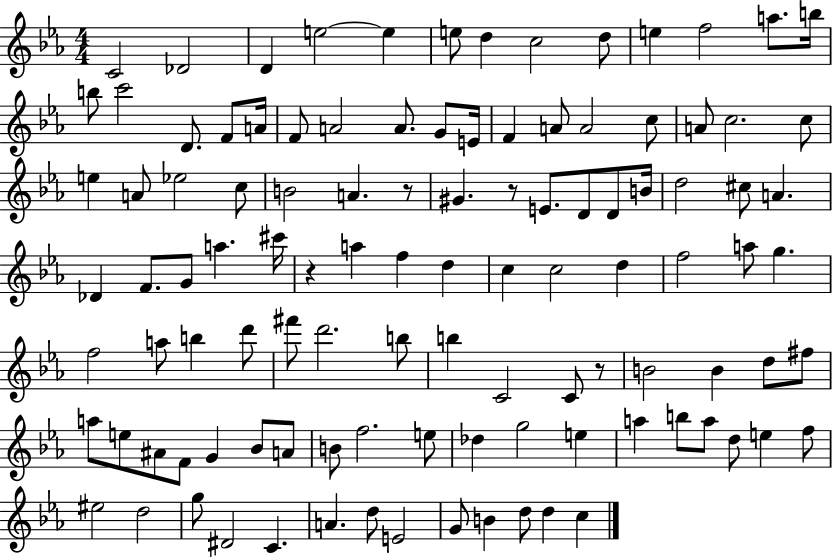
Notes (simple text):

C4/h Db4/h D4/q E5/h E5/q E5/e D5/q C5/h D5/e E5/q F5/h A5/e. B5/s B5/e C6/h D4/e. F4/e A4/s F4/e A4/h A4/e. G4/e E4/s F4/q A4/e A4/h C5/e A4/e C5/h. C5/e E5/q A4/e Eb5/h C5/e B4/h A4/q. R/e G#4/q. R/e E4/e. D4/e D4/e B4/s D5/h C#5/e A4/q. Db4/q F4/e. G4/e A5/q. C#6/s R/q A5/q F5/q D5/q C5/q C5/h D5/q F5/h A5/e G5/q. F5/h A5/e B5/q D6/e F#6/e D6/h. B5/e B5/q C4/h C4/e R/e B4/h B4/q D5/e F#5/e A5/e E5/e A#4/e F4/e G4/q Bb4/e A4/e B4/e F5/h. E5/e Db5/q G5/h E5/q A5/q B5/e A5/e D5/e E5/q F5/e E#5/h D5/h G5/e D#4/h C4/q. A4/q. D5/e E4/h G4/e B4/q D5/e D5/q C5/q